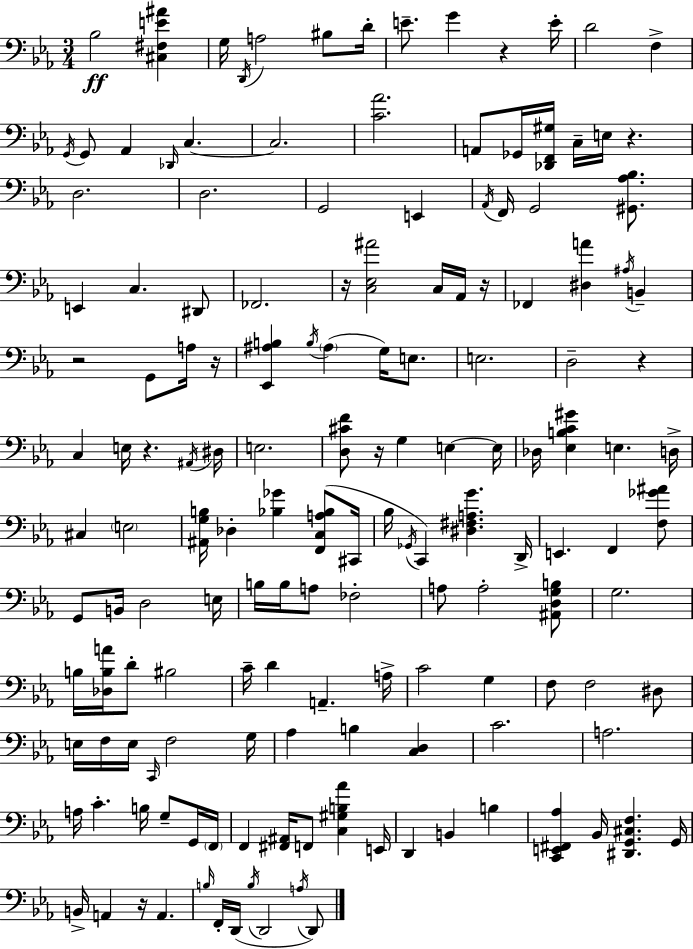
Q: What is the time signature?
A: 3/4